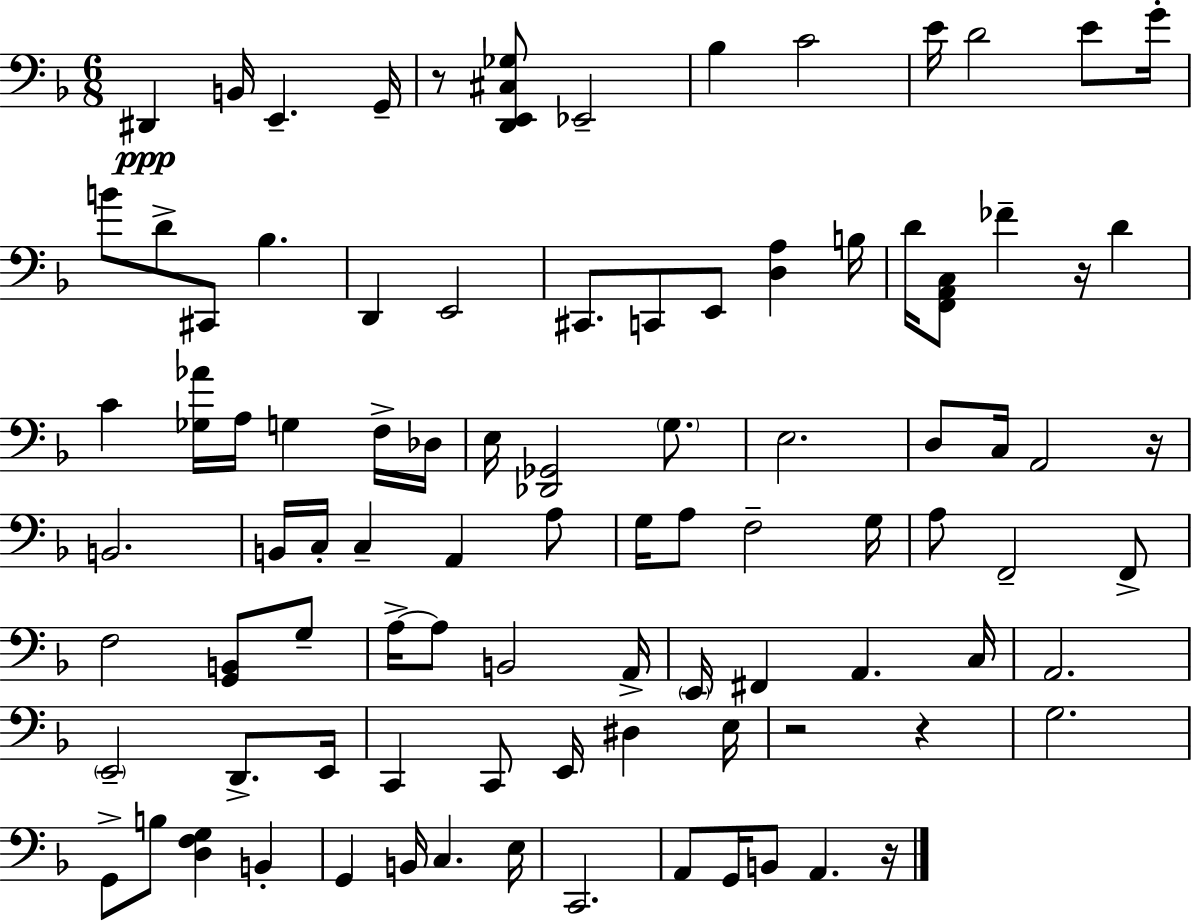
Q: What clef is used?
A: bass